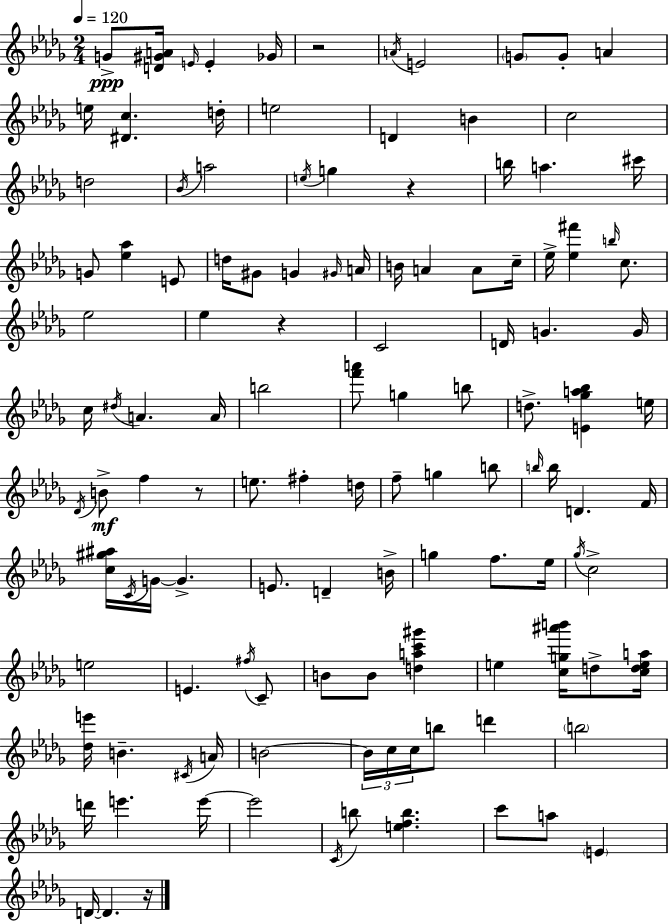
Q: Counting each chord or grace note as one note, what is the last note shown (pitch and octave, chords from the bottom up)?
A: D4